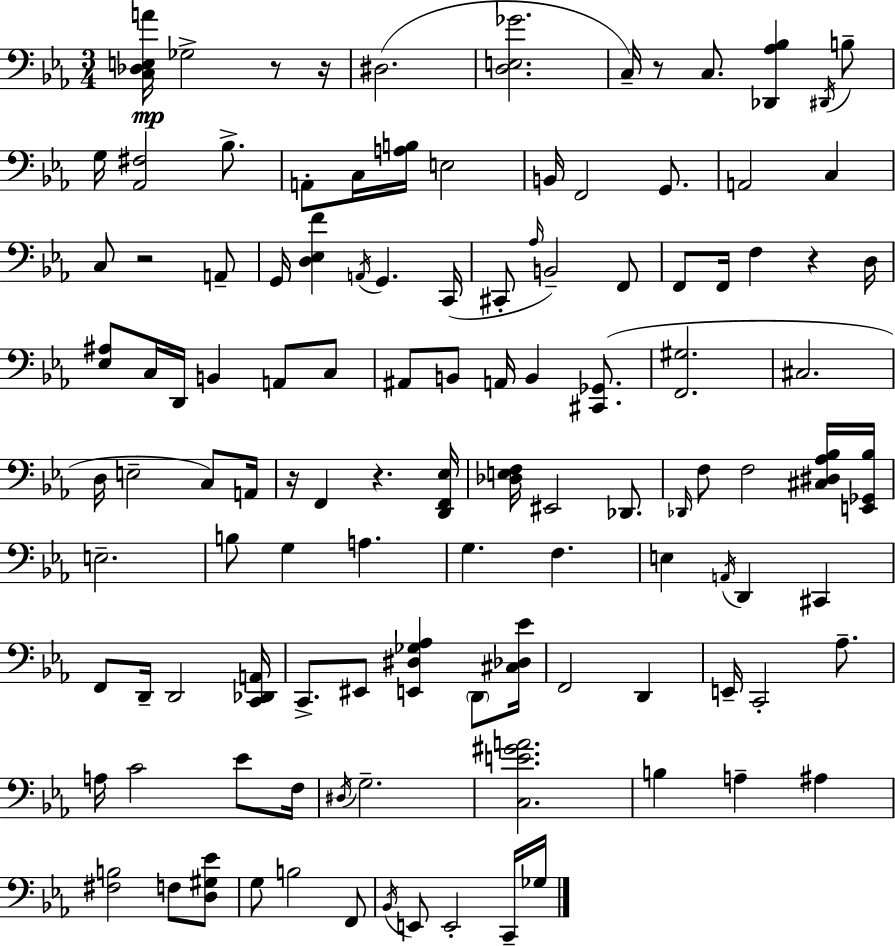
X:1
T:
M:3/4
L:1/8
K:Eb clef=bass
!mp![C,_D,=E,=A]/2 !accent!_G,4 z z/2 | (^D,6 | [D,=E,_G]6 | !tenuto!C,/2) z C,3/2 [_D,,A,B,]2 {/^D,,/2} !tenuto!=B, |
G,/2 [A,,^F,]4 !accent!B,3/2 | .=A,, C,/2 [=A,=B,]/2 =E,4 | =B,,/2 F,,4 G,,3/2 | =A,,4 C,2 |
C, z4 !tenuto!=A,, | G,,/2 [D,E,F]2 {/=A,,/2} G,,3 (C,,/2 | .^C,, {A,/2} !tenuto!=B,,4) F,, | F,, F,,/2 F,2 z2 D,/2 |
[E,^A,] C,/2 D,,/2 =B,,2 =A,, C, | ^A,, =B,, =A,,/2 =B,,2 ([^C,,_G,,]3/2 | [F,,^G,]6 | ^C,6 |
D,/2 !tenuto!=E,4 C,) =A,,/2 | z/2 F,,2 z3 [D,,F,,E,]/2 | [_D,=E,F,]/2 ^E,,4 _D,,3/2 | {_D,,/2} F, F,4 [^C,^D,A,B,]/2 [=E,,_G,,B,]/2 |
!tenuto!=E,6 | =B, G,2 =A,3 | G,3 F,3 | =E,2 {/=A,,/2} D,,2 ^C,,2 |
F,, !tenuto!D,,/2 D,,4 [C,,_D,,=A,,]/2 | !accent!C,,3/2 ^E,, [=E,,^D,_G,A,]2 =D,, [^C,_D,_E]/2 | F,,4 D,,2 | !tenuto!=E,,/2 .C,,4 !tenuto!A,3/2 |
=A,/2 C4 E F,/2 | {/^D,/2} !tenuto!G,6 | [C,=E^G=A]6 | =B,2 !tenuto!=A,2 ^A,2 |
[^F,=B,]4 =F, [D,^G,E] | G, =B,4 F,, | {/B,,/2} =E,, .=E,,4 !tenuto!C,,/2 _G,/2 |]